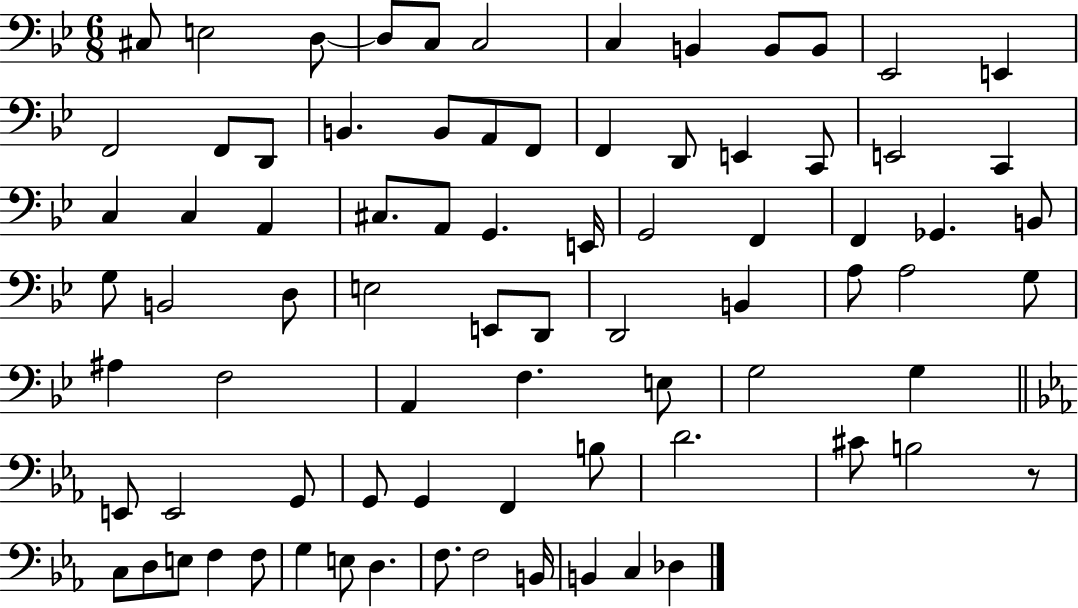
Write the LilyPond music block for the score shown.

{
  \clef bass
  \numericTimeSignature
  \time 6/8
  \key bes \major
  cis8 e2 d8~ | d8 c8 c2 | c4 b,4 b,8 b,8 | ees,2 e,4 | \break f,2 f,8 d,8 | b,4. b,8 a,8 f,8 | f,4 d,8 e,4 c,8 | e,2 c,4 | \break c4 c4 a,4 | cis8. a,8 g,4. e,16 | g,2 f,4 | f,4 ges,4. b,8 | \break g8 b,2 d8 | e2 e,8 d,8 | d,2 b,4 | a8 a2 g8 | \break ais4 f2 | a,4 f4. e8 | g2 g4 | \bar "||" \break \key ees \major e,8 e,2 g,8 | g,8 g,4 f,4 b8 | d'2. | cis'8 b2 r8 | \break c8 d8 e8 f4 f8 | g4 e8 d4. | f8. f2 b,16 | b,4 c4 des4 | \break \bar "|."
}